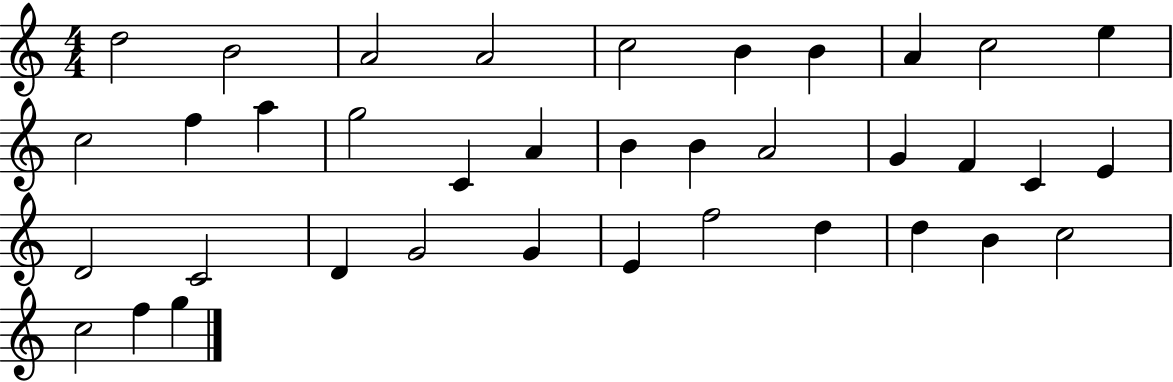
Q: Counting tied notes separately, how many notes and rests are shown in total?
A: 37